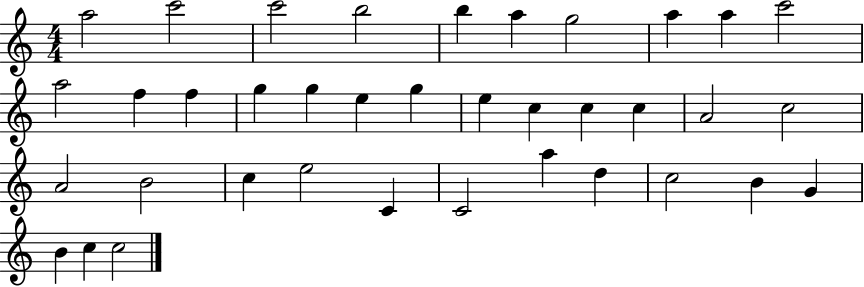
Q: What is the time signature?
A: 4/4